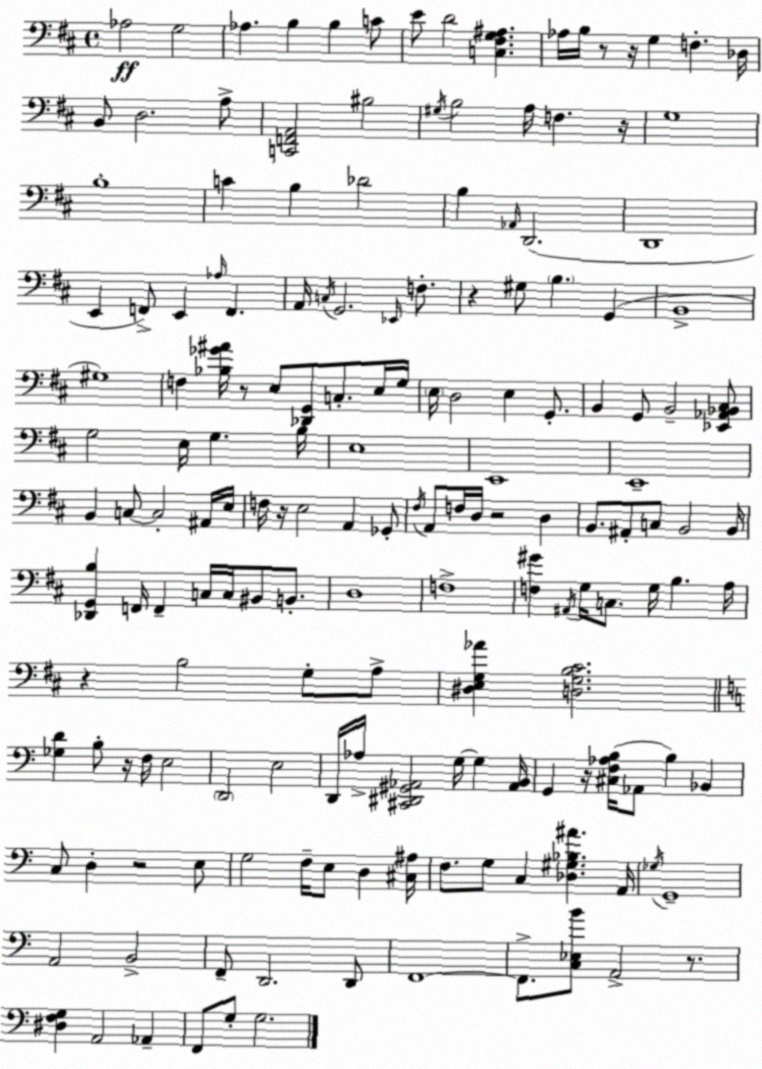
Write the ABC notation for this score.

X:1
T:
M:C
L:1/8
K:D clef=bass
!ff!_A,4 G,4 | _A,3 B,2 B,2 =C | E D4 [=C,F,G,^A,]3 | _A,/2 B,/2 z z/2 G,2 .=F,3 _D,/2 |
B,, D,6 !accent!A, | [=C,,=F,,A,,]4 ^B,4 | {/^G,/2} B,4 A,/2 =F,3 z/2 | G,8 |
.B,8 | =C2 B,2 _D4 | B,2 {_A,,/2} (D,,6 | D,,8 |
E,,2 !accent!=F,,) E,,2 {_A,/2} =F,,3 | A,,/2 {/=C,/2} G,,6 {_E,,/2} .=F,3/2 | z2 ^G, B,3 (=G,,2 | !accent!B,,8 |
^G,8) | =F,2 [_B,_G^A]/2 z E, [_D,,=G,,] .=C,3/2 E,/2 =G,/2 | E,/2 D,4 E,2 .G,,3/2 | B,,2 G,, !tenuto!B,,4 [_E,,_A,,_B,,C,] |
G,4 E,/2 G,3 B,/2 | E,8 | E,,8 | !tenuto!E,,8 |
B,,2 =C,- .=C,4 ^A,,/2 E,/2 | =F,/2 z/2 E,4 A,,2 ._G,, | {/F,/2} A,, =F,/2 D,/2 z4 D,2 | B,,3/2 .^A,, =C, B,,4 B,,/2 |
[_D,,G,,B,]2 =F,,/2 !tenuto!=F,,2 =C,/2 =C,/2 ^B,, .=B,,3/2 | D,8 | !accent!=F,8 | [=F,^G]2 {/^A,,/2} =G,/2 =C,3/2 =G,/2 B,3 =A,/2 |
z2 B,4 .G, !accent!A, | [^D,E,G,_A]2 [=D,G,B,C]6 ||
K:C clef=bass
[_G,D]2 .B, z/2 F,/2 E,4 | D,,4 E,4 | D,,/2 !accent!_A,/2 [^C,,^D,,^G,,_A,,]4 =G,/2- =G,2 [_A,,B,,]/2 | G,,2 z/2 ([^C,F,_A,B,]/2 _A,, B,2) _B,,2 |
C, .D,2 z4 E, | G,4 !tenuto!F,/2 E, D,2 [^C,^A,]/2 | F,3/2 G, C,2 [_D,^G,_B,^A]3 =A,,/2 | {/_G,/2} !tenuto!=G,,8 |
A,,4 !accent!B,,4 | !tenuto!F,, D,,6 D,, | F,,8- | !accent!F,,3/2 [C,_E,B] !accent!A,,4 z3/2 |
[^D,F,G,]2 A,,4 !tenuto!_A,,2 | F,, .G, G,6 |]